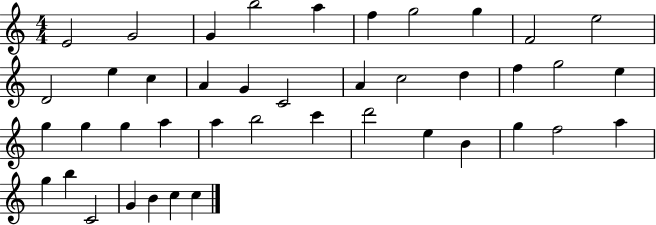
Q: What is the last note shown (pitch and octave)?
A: C5